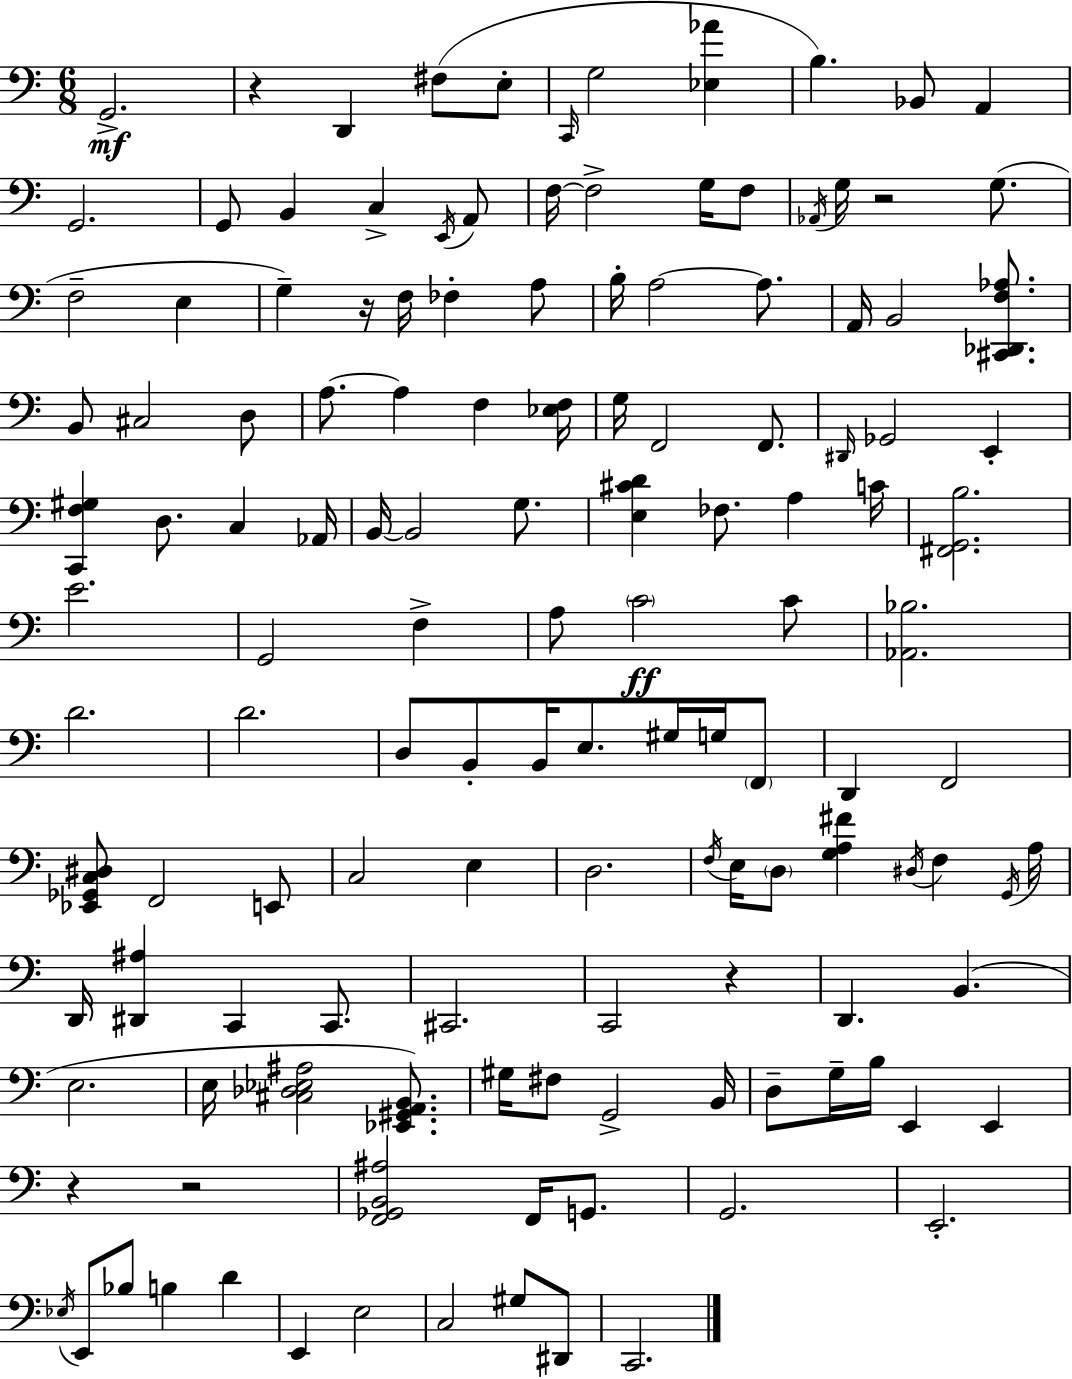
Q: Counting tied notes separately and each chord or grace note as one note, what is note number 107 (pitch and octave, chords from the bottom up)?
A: G2